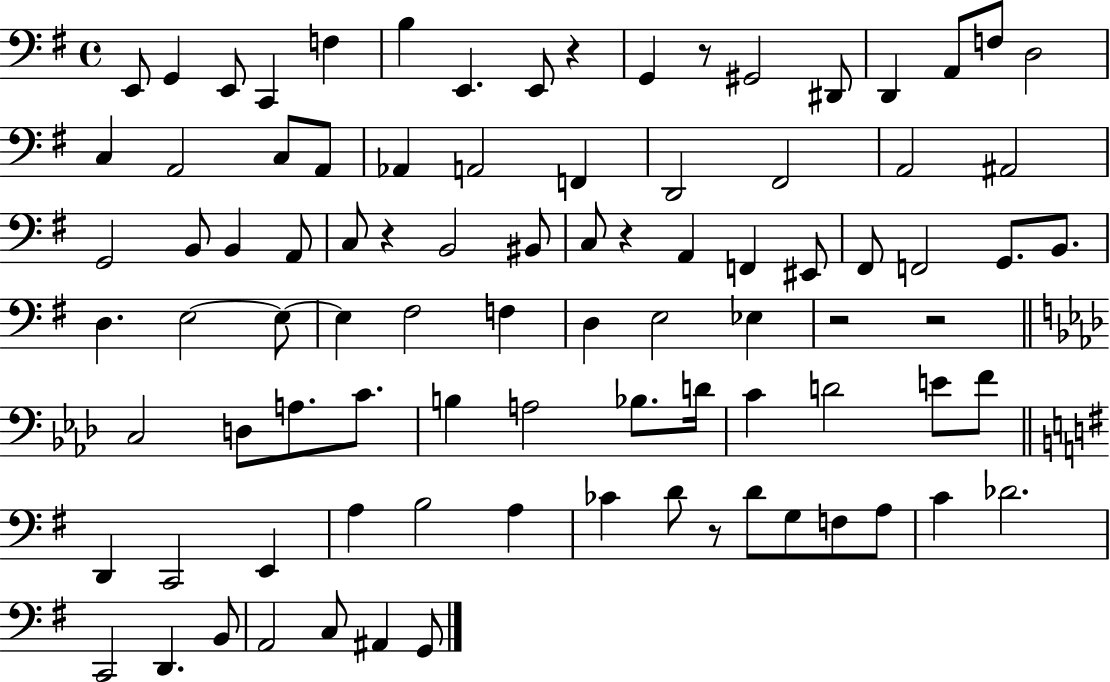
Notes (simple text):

E2/e G2/q E2/e C2/q F3/q B3/q E2/q. E2/e R/q G2/q R/e G#2/h D#2/e D2/q A2/e F3/e D3/h C3/q A2/h C3/e A2/e Ab2/q A2/h F2/q D2/h F#2/h A2/h A#2/h G2/h B2/e B2/q A2/e C3/e R/q B2/h B#2/e C3/e R/q A2/q F2/q E#2/e F#2/e F2/h G2/e. B2/e. D3/q. E3/h E3/e E3/q F#3/h F3/q D3/q E3/h Eb3/q R/h R/h C3/h D3/e A3/e. C4/e. B3/q A3/h Bb3/e. D4/s C4/q D4/h E4/e F4/e D2/q C2/h E2/q A3/q B3/h A3/q Cb4/q D4/e R/e D4/e G3/e F3/e A3/e C4/q Db4/h. C2/h D2/q. B2/e A2/h C3/e A#2/q G2/e